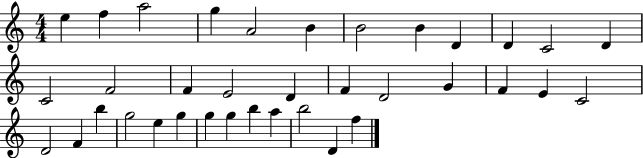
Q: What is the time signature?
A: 4/4